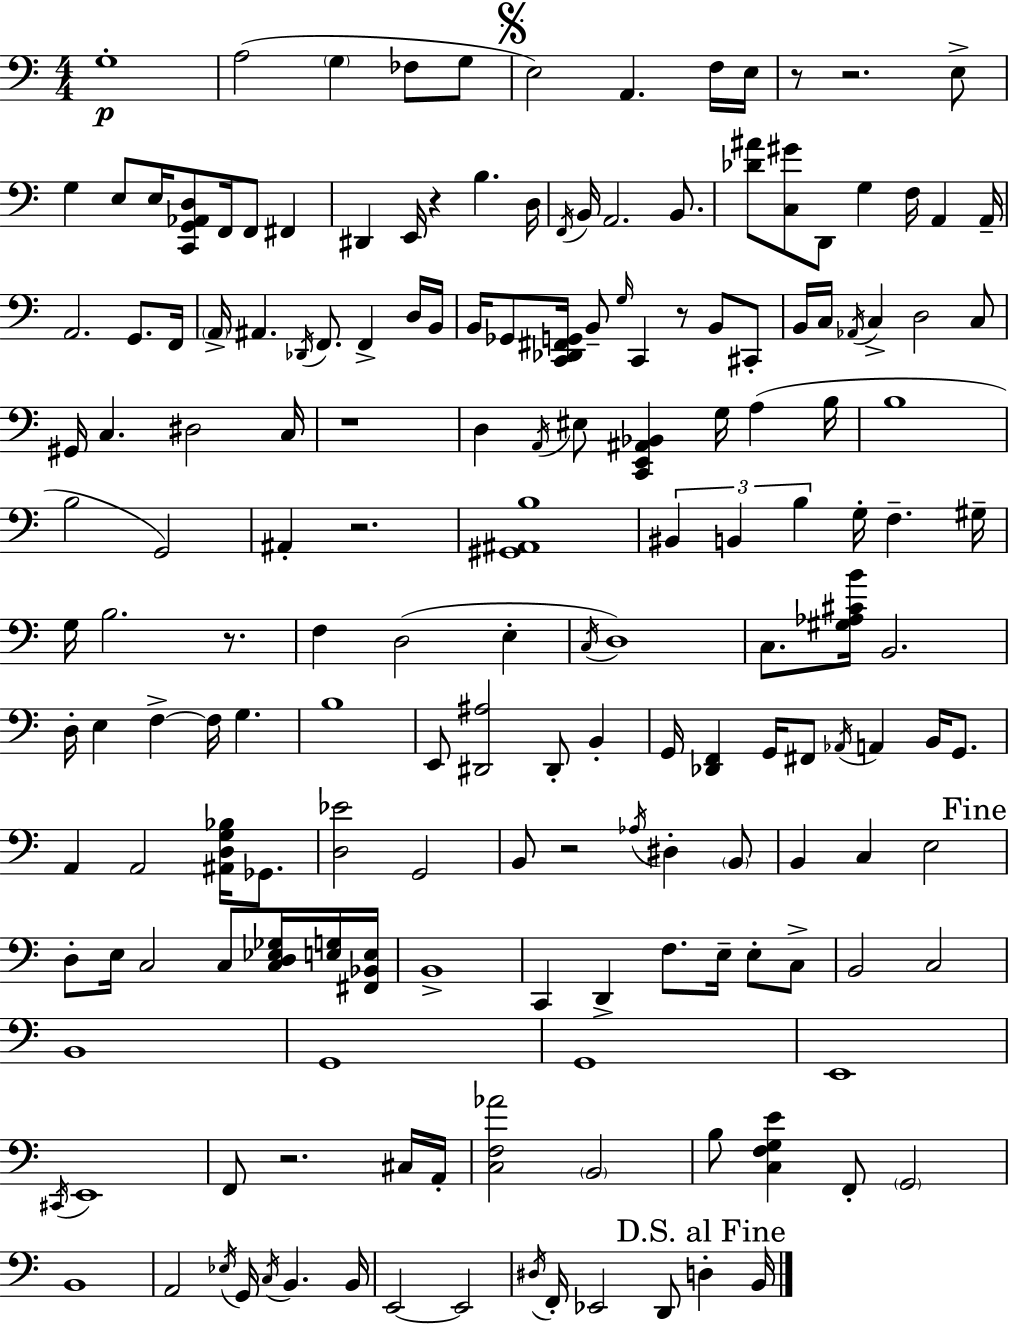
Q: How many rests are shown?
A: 9